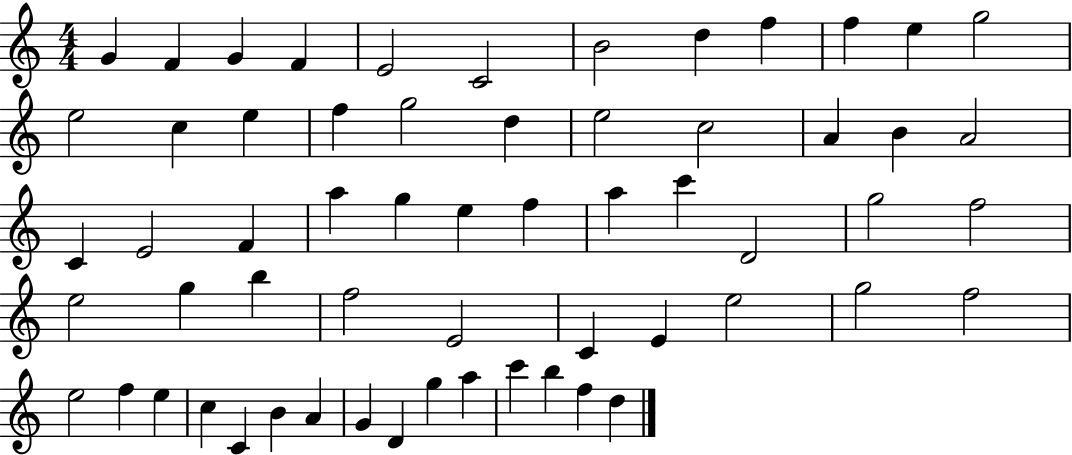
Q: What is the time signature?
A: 4/4